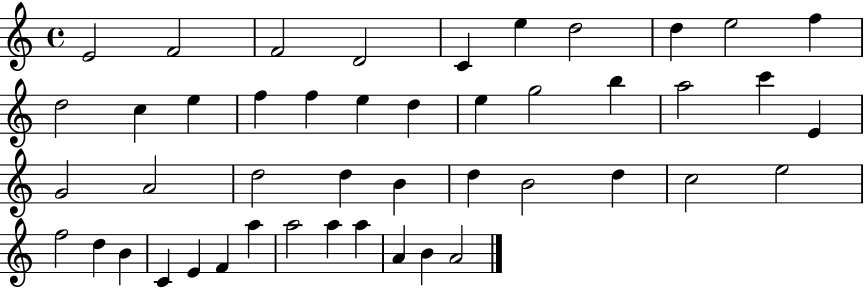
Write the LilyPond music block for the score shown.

{
  \clef treble
  \time 4/4
  \defaultTimeSignature
  \key c \major
  e'2 f'2 | f'2 d'2 | c'4 e''4 d''2 | d''4 e''2 f''4 | \break d''2 c''4 e''4 | f''4 f''4 e''4 d''4 | e''4 g''2 b''4 | a''2 c'''4 e'4 | \break g'2 a'2 | d''2 d''4 b'4 | d''4 b'2 d''4 | c''2 e''2 | \break f''2 d''4 b'4 | c'4 e'4 f'4 a''4 | a''2 a''4 a''4 | a'4 b'4 a'2 | \break \bar "|."
}